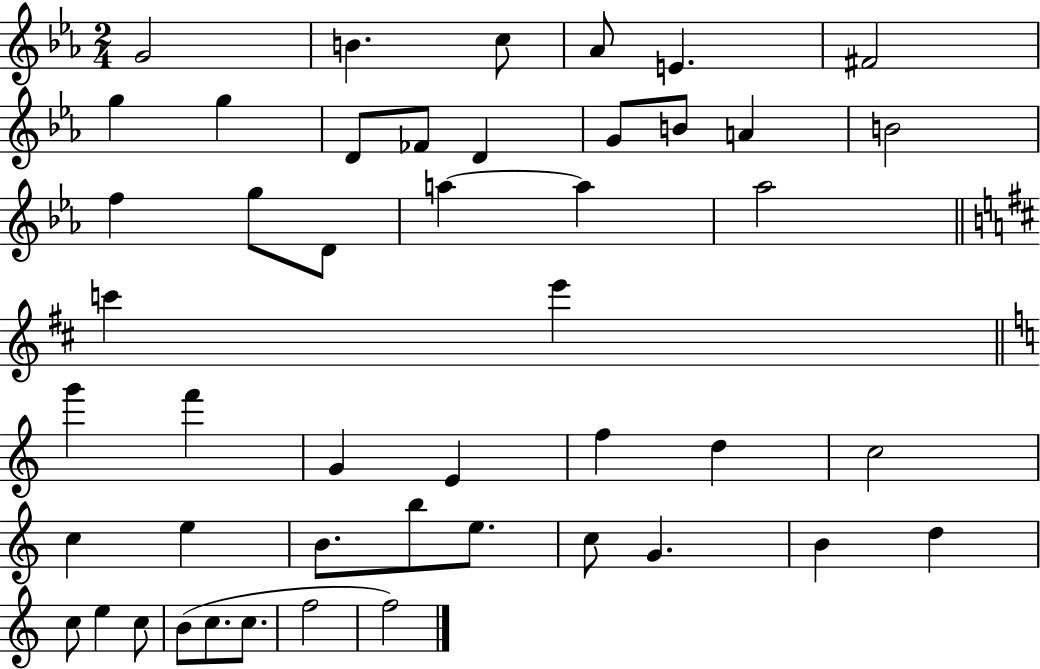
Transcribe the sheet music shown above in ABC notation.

X:1
T:
M:2/4
L:1/8
K:Eb
G4 | =B3 c | A =E3 | ^F4 |
g2 g2 | D _F D2 | G =B =A2 | =B4 |
f2 g D | =a2- =a2 | a4 ||
K:D
=c'2 e'2 ||
K:C
g'2 f'2 | G2 E2 | f2 d2 | c4 |
c2 e2 | B3/2 b e3/2 | c G3 | B2 d2 |
c e2 c | (B c3/2 c3/2 | f4 | f4) |]